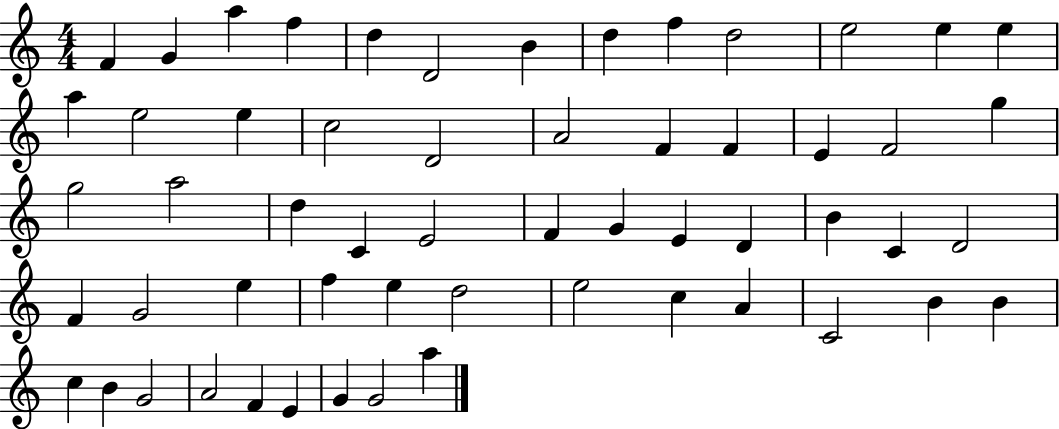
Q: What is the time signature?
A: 4/4